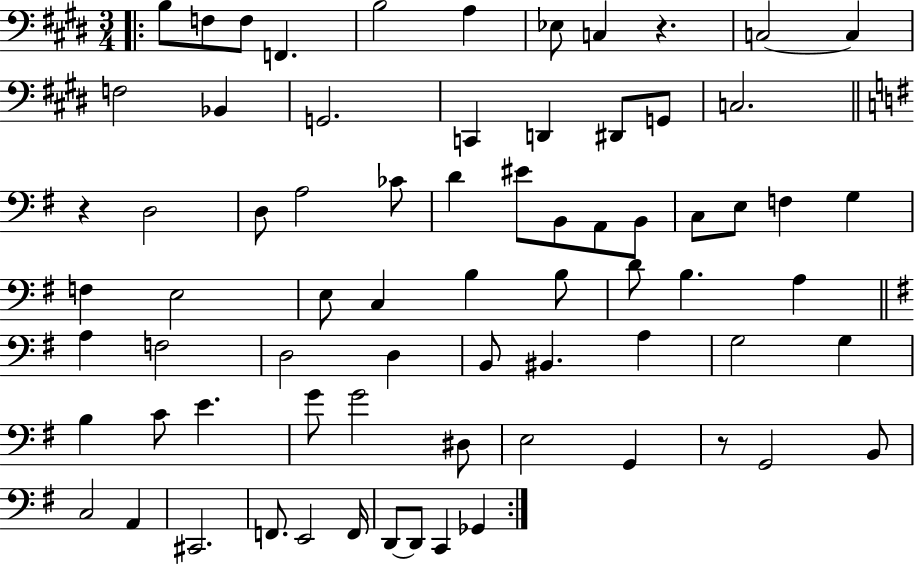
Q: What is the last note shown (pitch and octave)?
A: Gb2